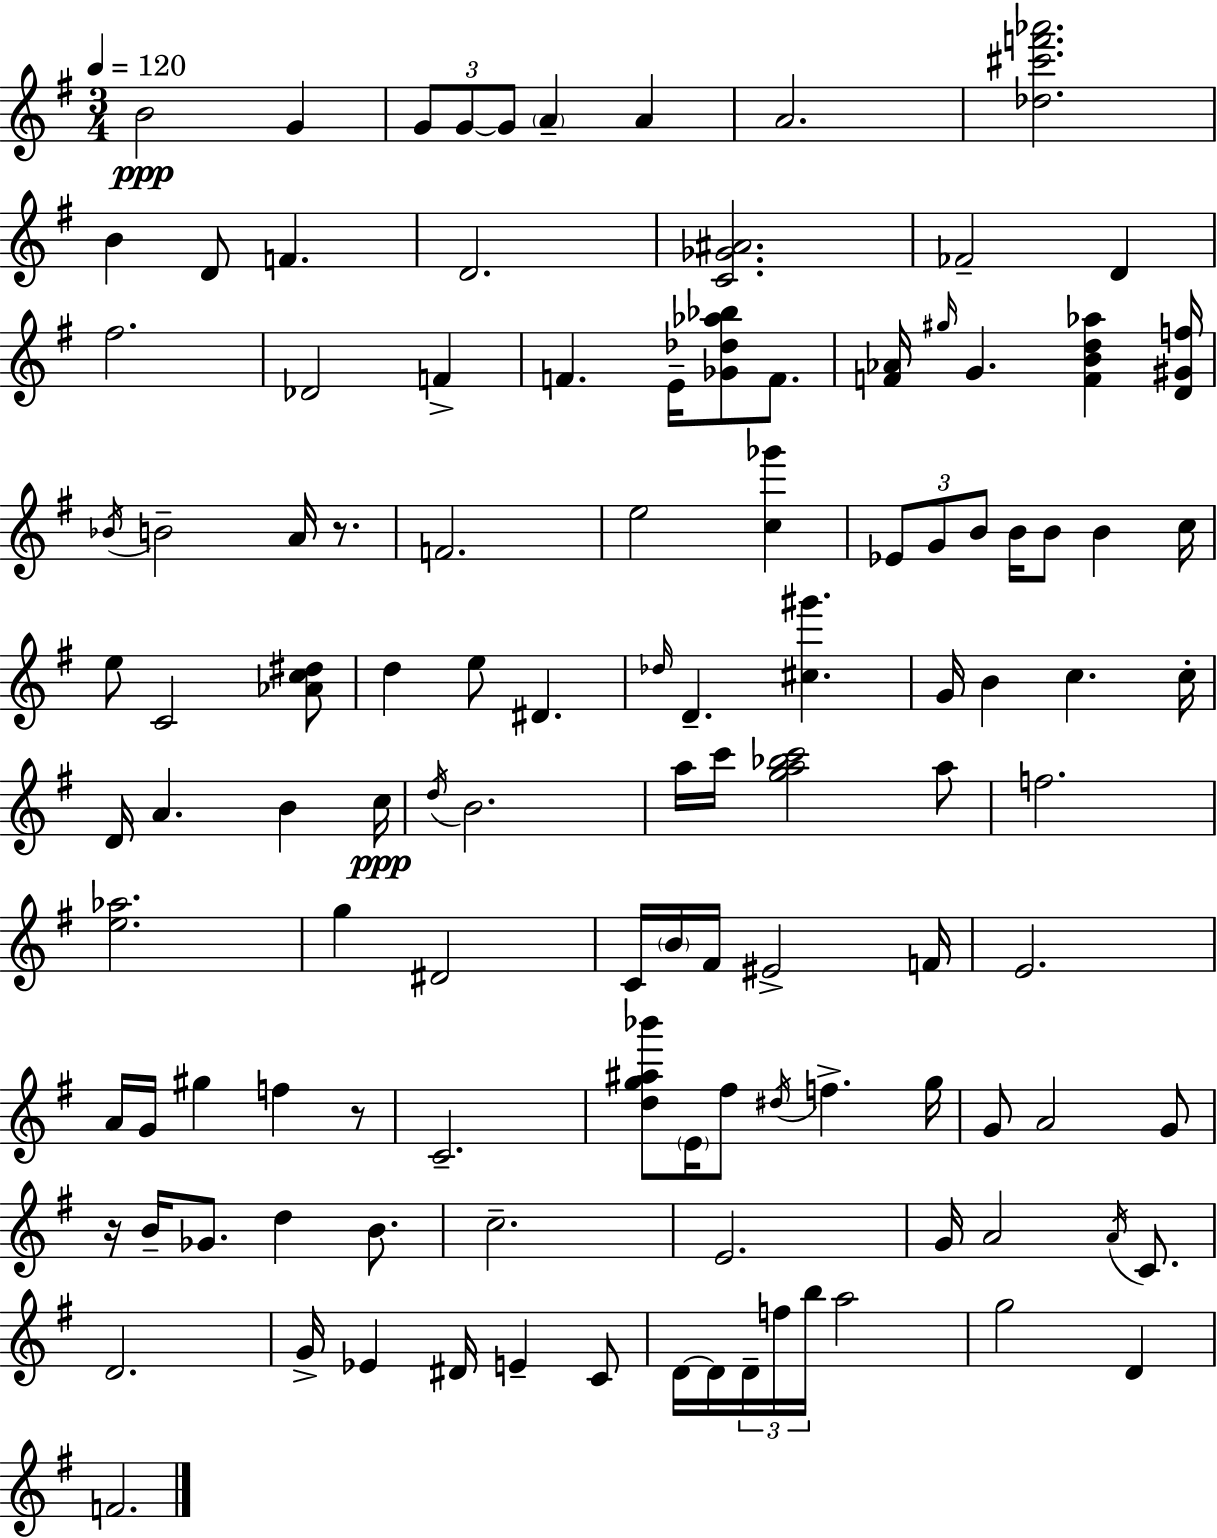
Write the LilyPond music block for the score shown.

{
  \clef treble
  \numericTimeSignature
  \time 3/4
  \key g \major
  \tempo 4 = 120
  b'2\ppp g'4 | \tuplet 3/2 { g'8 g'8~ g'8 } \parenthesize a'4-- a'4 | a'2. | <des'' cis''' f''' aes'''>2. | \break b'4 d'8 f'4. | d'2. | <c' ges' ais'>2. | fes'2-- d'4 | \break fis''2. | des'2 f'4-> | f'4. e'16-- <ges' des'' aes'' bes''>8 f'8. | <f' aes'>16 \grace { gis''16 } g'4. <f' b' d'' aes''>4 <d' gis' f''>16 | \break \acciaccatura { bes'16 } b'2-- a'16 r8. | f'2. | e''2 <c'' ges'''>4 | \tuplet 3/2 { ees'8 g'8 b'8 } b'16 b'8 b'4 c''16 | \break e''8 c'2 <aes' c'' dis''>8 | d''4 e''8 dis'4. | \grace { des''16 } d'4.-- <cis'' gis'''>4. | g'16 b'4 c''4. c''16-. | \break d'16 a'4. b'4 c''16\ppp | \acciaccatura { d''16 } b'2. | a''16 c'''16 <g'' a'' bes'' c'''>2 a''8 | f''2. | \break <e'' aes''>2. | g''4 dis'2 | c'16 \parenthesize b'16 fis'16 eis'2-> f'16 | e'2. | \break a'16 g'16 gis''4 f''4 r8 | c'2.-- | <d'' g'' ais'' bes'''>8 \parenthesize e'16 fis''8 \acciaccatura { dis''16 } f''4.-> g''16 | g'8 a'2 g'8 | \break r16 b'16-- ges'8. d''4 b'8. | c''2.-- | e'2. | g'16 a'2 \acciaccatura { a'16 } c'8. | \break d'2. | g'16-> ees'4 dis'16 e'4-- c'8 | d'16~ d'16 \tuplet 3/2 { d'16-- f''16 b''16 } a''2 | g''2 d'4 | \break f'2. | \bar "|."
}